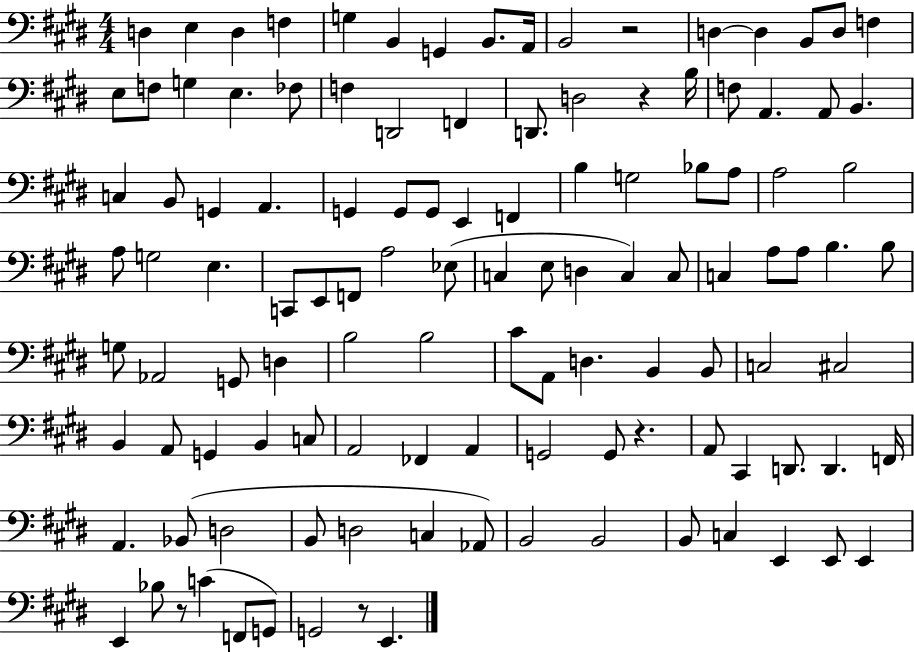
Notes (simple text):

D3/q E3/q D3/q F3/q G3/q B2/q G2/q B2/e. A2/s B2/h R/h D3/q D3/q B2/e D3/e F3/q E3/e F3/e G3/q E3/q. Fb3/e F3/q D2/h F2/q D2/e. D3/h R/q B3/s F3/e A2/q. A2/e B2/q. C3/q B2/e G2/q A2/q. G2/q G2/e G2/e E2/q F2/q B3/q G3/h Bb3/e A3/e A3/h B3/h A3/e G3/h E3/q. C2/e E2/e F2/e A3/h Eb3/e C3/q E3/e D3/q C3/q C3/e C3/q A3/e A3/e B3/q. B3/e G3/e Ab2/h G2/e D3/q B3/h B3/h C#4/e A2/e D3/q. B2/q B2/e C3/h C#3/h B2/q A2/e G2/q B2/q C3/e A2/h Fb2/q A2/q G2/h G2/e R/q. A2/e C#2/q D2/e. D2/q. F2/s A2/q. Bb2/e D3/h B2/e D3/h C3/q Ab2/e B2/h B2/h B2/e C3/q E2/q E2/e E2/q E2/q Bb3/e R/e C4/q F2/e G2/e G2/h R/e E2/q.